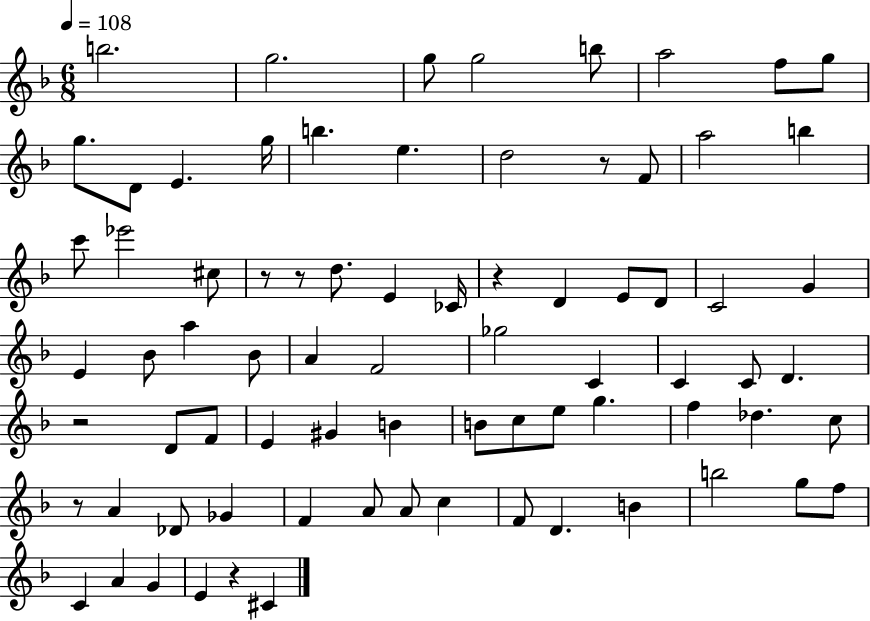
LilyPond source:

{
  \clef treble
  \numericTimeSignature
  \time 6/8
  \key f \major
  \tempo 4 = 108
  b''2. | g''2. | g''8 g''2 b''8 | a''2 f''8 g''8 | \break g''8. d'8 e'4. g''16 | b''4. e''4. | d''2 r8 f'8 | a''2 b''4 | \break c'''8 ees'''2 cis''8 | r8 r8 d''8. e'4 ces'16 | r4 d'4 e'8 d'8 | c'2 g'4 | \break e'4 bes'8 a''4 bes'8 | a'4 f'2 | ges''2 c'4 | c'4 c'8 d'4. | \break r2 d'8 f'8 | e'4 gis'4 b'4 | b'8 c''8 e''8 g''4. | f''4 des''4. c''8 | \break r8 a'4 des'8 ges'4 | f'4 a'8 a'8 c''4 | f'8 d'4. b'4 | b''2 g''8 f''8 | \break c'4 a'4 g'4 | e'4 r4 cis'4 | \bar "|."
}